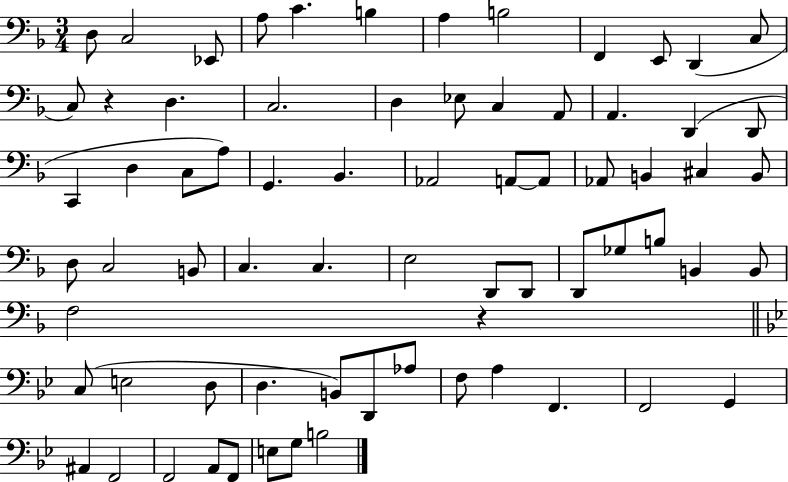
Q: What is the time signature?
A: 3/4